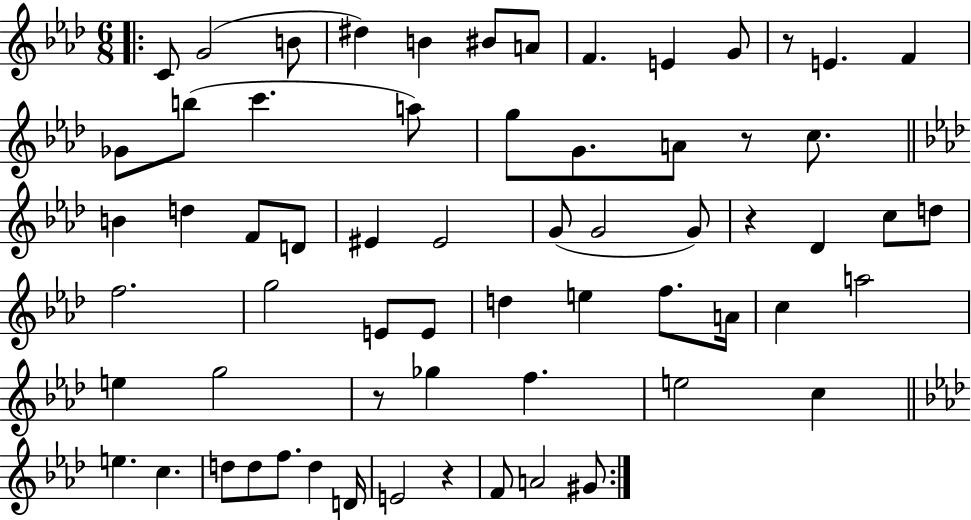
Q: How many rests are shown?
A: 5